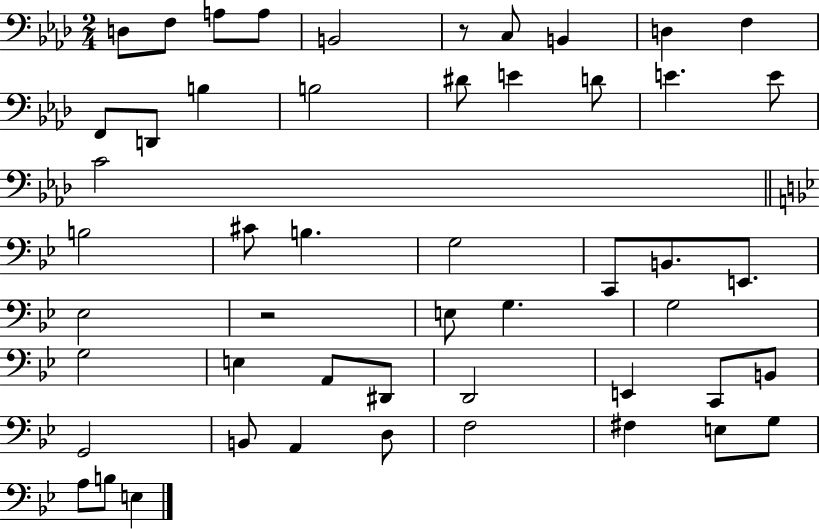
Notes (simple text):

D3/e F3/e A3/e A3/e B2/h R/e C3/e B2/q D3/q F3/q F2/e D2/e B3/q B3/h D#4/e E4/q D4/e E4/q. E4/e C4/h B3/h C#4/e B3/q. G3/h C2/e B2/e. E2/e. Eb3/h R/h E3/e G3/q. G3/h G3/h E3/q A2/e D#2/e D2/h E2/q C2/e B2/e G2/h B2/e A2/q D3/e F3/h F#3/q E3/e G3/e A3/e B3/e E3/q